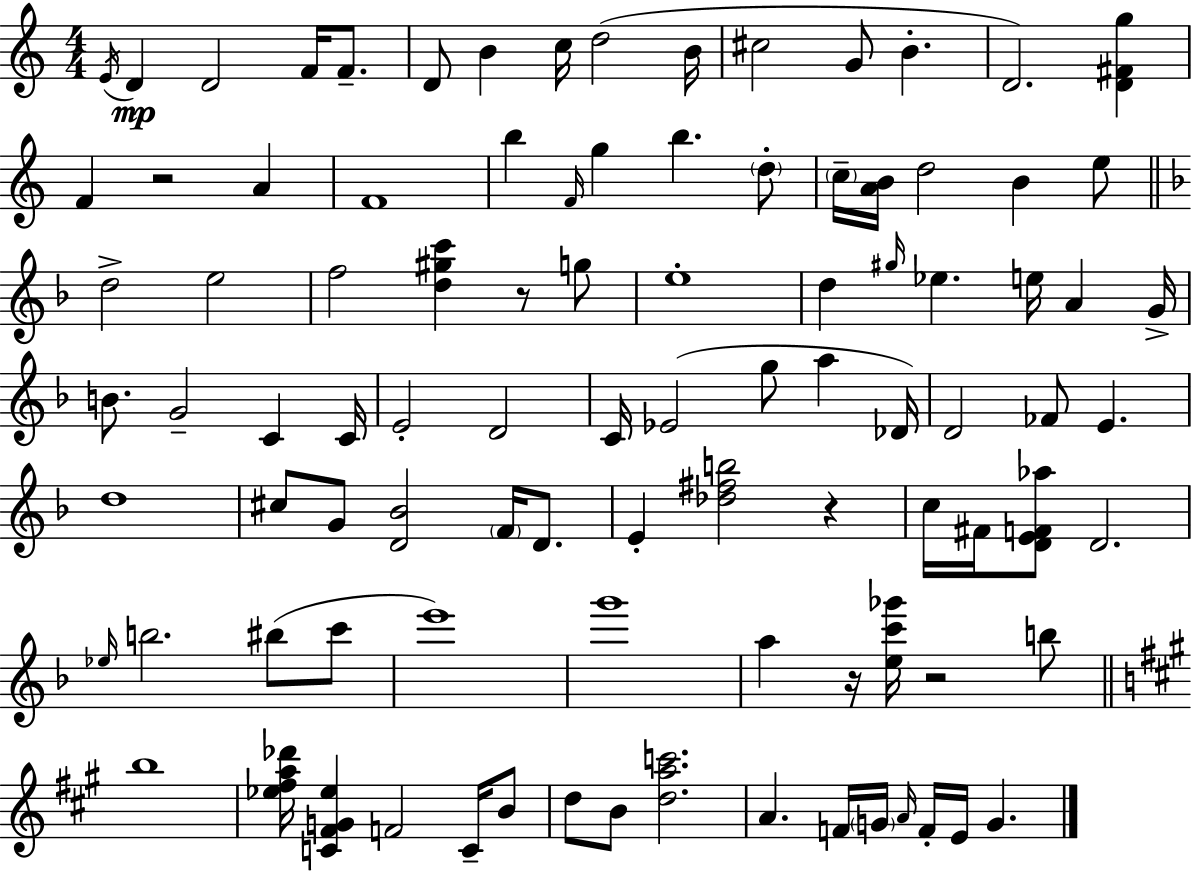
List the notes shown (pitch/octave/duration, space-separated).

{E4/s} D4/q D4/h F4/s F4/e. D4/e B4/q C5/s D5/h B4/s C#5/h G4/e B4/q. D4/h. [D4,F#4,G5]/q F4/q R/h A4/q F4/w B5/q {F4/s} G5/q B5/q. D5/e C5/s [A4,B4]/s D5/h B4/q E5/e D5/h E5/h F5/h [D5,G#5,C6]/q R/e G5/e E5/w D5/q {G#5/s} Eb5/q. E5/s A4/q G4/s B4/e. G4/h C4/q C4/s E4/h D4/h C4/s Eb4/h G5/e A5/q Db4/s D4/h Fb4/e E4/q. D5/w C#5/e G4/e [D4,Bb4]/h F4/s D4/e. E4/q [Db5,F#5,B5]/h R/q C5/s F#4/s [D4,E4,F4,Ab5]/e D4/h. {Eb5/s} B5/h. B#5/e C6/e E6/w G6/w A5/q R/s [E5,C6,Gb6]/s R/h B5/e B5/w [Eb5,F#5,A5,Db6]/s [C4,F#4,G4,Eb5]/q F4/h C4/s B4/e D5/e B4/e [D5,A5,C6]/h. A4/q. F4/s G4/s {A4/s} F4/s E4/s G4/q.